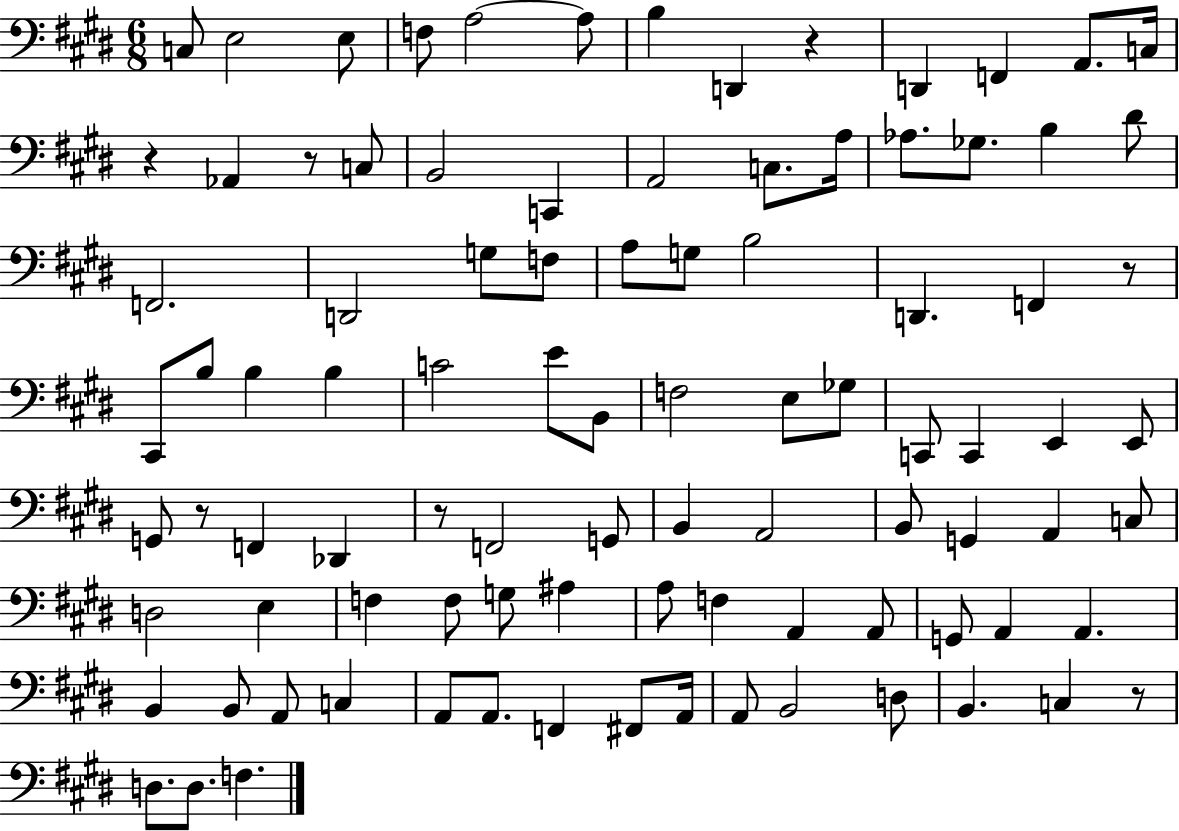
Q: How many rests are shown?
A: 7